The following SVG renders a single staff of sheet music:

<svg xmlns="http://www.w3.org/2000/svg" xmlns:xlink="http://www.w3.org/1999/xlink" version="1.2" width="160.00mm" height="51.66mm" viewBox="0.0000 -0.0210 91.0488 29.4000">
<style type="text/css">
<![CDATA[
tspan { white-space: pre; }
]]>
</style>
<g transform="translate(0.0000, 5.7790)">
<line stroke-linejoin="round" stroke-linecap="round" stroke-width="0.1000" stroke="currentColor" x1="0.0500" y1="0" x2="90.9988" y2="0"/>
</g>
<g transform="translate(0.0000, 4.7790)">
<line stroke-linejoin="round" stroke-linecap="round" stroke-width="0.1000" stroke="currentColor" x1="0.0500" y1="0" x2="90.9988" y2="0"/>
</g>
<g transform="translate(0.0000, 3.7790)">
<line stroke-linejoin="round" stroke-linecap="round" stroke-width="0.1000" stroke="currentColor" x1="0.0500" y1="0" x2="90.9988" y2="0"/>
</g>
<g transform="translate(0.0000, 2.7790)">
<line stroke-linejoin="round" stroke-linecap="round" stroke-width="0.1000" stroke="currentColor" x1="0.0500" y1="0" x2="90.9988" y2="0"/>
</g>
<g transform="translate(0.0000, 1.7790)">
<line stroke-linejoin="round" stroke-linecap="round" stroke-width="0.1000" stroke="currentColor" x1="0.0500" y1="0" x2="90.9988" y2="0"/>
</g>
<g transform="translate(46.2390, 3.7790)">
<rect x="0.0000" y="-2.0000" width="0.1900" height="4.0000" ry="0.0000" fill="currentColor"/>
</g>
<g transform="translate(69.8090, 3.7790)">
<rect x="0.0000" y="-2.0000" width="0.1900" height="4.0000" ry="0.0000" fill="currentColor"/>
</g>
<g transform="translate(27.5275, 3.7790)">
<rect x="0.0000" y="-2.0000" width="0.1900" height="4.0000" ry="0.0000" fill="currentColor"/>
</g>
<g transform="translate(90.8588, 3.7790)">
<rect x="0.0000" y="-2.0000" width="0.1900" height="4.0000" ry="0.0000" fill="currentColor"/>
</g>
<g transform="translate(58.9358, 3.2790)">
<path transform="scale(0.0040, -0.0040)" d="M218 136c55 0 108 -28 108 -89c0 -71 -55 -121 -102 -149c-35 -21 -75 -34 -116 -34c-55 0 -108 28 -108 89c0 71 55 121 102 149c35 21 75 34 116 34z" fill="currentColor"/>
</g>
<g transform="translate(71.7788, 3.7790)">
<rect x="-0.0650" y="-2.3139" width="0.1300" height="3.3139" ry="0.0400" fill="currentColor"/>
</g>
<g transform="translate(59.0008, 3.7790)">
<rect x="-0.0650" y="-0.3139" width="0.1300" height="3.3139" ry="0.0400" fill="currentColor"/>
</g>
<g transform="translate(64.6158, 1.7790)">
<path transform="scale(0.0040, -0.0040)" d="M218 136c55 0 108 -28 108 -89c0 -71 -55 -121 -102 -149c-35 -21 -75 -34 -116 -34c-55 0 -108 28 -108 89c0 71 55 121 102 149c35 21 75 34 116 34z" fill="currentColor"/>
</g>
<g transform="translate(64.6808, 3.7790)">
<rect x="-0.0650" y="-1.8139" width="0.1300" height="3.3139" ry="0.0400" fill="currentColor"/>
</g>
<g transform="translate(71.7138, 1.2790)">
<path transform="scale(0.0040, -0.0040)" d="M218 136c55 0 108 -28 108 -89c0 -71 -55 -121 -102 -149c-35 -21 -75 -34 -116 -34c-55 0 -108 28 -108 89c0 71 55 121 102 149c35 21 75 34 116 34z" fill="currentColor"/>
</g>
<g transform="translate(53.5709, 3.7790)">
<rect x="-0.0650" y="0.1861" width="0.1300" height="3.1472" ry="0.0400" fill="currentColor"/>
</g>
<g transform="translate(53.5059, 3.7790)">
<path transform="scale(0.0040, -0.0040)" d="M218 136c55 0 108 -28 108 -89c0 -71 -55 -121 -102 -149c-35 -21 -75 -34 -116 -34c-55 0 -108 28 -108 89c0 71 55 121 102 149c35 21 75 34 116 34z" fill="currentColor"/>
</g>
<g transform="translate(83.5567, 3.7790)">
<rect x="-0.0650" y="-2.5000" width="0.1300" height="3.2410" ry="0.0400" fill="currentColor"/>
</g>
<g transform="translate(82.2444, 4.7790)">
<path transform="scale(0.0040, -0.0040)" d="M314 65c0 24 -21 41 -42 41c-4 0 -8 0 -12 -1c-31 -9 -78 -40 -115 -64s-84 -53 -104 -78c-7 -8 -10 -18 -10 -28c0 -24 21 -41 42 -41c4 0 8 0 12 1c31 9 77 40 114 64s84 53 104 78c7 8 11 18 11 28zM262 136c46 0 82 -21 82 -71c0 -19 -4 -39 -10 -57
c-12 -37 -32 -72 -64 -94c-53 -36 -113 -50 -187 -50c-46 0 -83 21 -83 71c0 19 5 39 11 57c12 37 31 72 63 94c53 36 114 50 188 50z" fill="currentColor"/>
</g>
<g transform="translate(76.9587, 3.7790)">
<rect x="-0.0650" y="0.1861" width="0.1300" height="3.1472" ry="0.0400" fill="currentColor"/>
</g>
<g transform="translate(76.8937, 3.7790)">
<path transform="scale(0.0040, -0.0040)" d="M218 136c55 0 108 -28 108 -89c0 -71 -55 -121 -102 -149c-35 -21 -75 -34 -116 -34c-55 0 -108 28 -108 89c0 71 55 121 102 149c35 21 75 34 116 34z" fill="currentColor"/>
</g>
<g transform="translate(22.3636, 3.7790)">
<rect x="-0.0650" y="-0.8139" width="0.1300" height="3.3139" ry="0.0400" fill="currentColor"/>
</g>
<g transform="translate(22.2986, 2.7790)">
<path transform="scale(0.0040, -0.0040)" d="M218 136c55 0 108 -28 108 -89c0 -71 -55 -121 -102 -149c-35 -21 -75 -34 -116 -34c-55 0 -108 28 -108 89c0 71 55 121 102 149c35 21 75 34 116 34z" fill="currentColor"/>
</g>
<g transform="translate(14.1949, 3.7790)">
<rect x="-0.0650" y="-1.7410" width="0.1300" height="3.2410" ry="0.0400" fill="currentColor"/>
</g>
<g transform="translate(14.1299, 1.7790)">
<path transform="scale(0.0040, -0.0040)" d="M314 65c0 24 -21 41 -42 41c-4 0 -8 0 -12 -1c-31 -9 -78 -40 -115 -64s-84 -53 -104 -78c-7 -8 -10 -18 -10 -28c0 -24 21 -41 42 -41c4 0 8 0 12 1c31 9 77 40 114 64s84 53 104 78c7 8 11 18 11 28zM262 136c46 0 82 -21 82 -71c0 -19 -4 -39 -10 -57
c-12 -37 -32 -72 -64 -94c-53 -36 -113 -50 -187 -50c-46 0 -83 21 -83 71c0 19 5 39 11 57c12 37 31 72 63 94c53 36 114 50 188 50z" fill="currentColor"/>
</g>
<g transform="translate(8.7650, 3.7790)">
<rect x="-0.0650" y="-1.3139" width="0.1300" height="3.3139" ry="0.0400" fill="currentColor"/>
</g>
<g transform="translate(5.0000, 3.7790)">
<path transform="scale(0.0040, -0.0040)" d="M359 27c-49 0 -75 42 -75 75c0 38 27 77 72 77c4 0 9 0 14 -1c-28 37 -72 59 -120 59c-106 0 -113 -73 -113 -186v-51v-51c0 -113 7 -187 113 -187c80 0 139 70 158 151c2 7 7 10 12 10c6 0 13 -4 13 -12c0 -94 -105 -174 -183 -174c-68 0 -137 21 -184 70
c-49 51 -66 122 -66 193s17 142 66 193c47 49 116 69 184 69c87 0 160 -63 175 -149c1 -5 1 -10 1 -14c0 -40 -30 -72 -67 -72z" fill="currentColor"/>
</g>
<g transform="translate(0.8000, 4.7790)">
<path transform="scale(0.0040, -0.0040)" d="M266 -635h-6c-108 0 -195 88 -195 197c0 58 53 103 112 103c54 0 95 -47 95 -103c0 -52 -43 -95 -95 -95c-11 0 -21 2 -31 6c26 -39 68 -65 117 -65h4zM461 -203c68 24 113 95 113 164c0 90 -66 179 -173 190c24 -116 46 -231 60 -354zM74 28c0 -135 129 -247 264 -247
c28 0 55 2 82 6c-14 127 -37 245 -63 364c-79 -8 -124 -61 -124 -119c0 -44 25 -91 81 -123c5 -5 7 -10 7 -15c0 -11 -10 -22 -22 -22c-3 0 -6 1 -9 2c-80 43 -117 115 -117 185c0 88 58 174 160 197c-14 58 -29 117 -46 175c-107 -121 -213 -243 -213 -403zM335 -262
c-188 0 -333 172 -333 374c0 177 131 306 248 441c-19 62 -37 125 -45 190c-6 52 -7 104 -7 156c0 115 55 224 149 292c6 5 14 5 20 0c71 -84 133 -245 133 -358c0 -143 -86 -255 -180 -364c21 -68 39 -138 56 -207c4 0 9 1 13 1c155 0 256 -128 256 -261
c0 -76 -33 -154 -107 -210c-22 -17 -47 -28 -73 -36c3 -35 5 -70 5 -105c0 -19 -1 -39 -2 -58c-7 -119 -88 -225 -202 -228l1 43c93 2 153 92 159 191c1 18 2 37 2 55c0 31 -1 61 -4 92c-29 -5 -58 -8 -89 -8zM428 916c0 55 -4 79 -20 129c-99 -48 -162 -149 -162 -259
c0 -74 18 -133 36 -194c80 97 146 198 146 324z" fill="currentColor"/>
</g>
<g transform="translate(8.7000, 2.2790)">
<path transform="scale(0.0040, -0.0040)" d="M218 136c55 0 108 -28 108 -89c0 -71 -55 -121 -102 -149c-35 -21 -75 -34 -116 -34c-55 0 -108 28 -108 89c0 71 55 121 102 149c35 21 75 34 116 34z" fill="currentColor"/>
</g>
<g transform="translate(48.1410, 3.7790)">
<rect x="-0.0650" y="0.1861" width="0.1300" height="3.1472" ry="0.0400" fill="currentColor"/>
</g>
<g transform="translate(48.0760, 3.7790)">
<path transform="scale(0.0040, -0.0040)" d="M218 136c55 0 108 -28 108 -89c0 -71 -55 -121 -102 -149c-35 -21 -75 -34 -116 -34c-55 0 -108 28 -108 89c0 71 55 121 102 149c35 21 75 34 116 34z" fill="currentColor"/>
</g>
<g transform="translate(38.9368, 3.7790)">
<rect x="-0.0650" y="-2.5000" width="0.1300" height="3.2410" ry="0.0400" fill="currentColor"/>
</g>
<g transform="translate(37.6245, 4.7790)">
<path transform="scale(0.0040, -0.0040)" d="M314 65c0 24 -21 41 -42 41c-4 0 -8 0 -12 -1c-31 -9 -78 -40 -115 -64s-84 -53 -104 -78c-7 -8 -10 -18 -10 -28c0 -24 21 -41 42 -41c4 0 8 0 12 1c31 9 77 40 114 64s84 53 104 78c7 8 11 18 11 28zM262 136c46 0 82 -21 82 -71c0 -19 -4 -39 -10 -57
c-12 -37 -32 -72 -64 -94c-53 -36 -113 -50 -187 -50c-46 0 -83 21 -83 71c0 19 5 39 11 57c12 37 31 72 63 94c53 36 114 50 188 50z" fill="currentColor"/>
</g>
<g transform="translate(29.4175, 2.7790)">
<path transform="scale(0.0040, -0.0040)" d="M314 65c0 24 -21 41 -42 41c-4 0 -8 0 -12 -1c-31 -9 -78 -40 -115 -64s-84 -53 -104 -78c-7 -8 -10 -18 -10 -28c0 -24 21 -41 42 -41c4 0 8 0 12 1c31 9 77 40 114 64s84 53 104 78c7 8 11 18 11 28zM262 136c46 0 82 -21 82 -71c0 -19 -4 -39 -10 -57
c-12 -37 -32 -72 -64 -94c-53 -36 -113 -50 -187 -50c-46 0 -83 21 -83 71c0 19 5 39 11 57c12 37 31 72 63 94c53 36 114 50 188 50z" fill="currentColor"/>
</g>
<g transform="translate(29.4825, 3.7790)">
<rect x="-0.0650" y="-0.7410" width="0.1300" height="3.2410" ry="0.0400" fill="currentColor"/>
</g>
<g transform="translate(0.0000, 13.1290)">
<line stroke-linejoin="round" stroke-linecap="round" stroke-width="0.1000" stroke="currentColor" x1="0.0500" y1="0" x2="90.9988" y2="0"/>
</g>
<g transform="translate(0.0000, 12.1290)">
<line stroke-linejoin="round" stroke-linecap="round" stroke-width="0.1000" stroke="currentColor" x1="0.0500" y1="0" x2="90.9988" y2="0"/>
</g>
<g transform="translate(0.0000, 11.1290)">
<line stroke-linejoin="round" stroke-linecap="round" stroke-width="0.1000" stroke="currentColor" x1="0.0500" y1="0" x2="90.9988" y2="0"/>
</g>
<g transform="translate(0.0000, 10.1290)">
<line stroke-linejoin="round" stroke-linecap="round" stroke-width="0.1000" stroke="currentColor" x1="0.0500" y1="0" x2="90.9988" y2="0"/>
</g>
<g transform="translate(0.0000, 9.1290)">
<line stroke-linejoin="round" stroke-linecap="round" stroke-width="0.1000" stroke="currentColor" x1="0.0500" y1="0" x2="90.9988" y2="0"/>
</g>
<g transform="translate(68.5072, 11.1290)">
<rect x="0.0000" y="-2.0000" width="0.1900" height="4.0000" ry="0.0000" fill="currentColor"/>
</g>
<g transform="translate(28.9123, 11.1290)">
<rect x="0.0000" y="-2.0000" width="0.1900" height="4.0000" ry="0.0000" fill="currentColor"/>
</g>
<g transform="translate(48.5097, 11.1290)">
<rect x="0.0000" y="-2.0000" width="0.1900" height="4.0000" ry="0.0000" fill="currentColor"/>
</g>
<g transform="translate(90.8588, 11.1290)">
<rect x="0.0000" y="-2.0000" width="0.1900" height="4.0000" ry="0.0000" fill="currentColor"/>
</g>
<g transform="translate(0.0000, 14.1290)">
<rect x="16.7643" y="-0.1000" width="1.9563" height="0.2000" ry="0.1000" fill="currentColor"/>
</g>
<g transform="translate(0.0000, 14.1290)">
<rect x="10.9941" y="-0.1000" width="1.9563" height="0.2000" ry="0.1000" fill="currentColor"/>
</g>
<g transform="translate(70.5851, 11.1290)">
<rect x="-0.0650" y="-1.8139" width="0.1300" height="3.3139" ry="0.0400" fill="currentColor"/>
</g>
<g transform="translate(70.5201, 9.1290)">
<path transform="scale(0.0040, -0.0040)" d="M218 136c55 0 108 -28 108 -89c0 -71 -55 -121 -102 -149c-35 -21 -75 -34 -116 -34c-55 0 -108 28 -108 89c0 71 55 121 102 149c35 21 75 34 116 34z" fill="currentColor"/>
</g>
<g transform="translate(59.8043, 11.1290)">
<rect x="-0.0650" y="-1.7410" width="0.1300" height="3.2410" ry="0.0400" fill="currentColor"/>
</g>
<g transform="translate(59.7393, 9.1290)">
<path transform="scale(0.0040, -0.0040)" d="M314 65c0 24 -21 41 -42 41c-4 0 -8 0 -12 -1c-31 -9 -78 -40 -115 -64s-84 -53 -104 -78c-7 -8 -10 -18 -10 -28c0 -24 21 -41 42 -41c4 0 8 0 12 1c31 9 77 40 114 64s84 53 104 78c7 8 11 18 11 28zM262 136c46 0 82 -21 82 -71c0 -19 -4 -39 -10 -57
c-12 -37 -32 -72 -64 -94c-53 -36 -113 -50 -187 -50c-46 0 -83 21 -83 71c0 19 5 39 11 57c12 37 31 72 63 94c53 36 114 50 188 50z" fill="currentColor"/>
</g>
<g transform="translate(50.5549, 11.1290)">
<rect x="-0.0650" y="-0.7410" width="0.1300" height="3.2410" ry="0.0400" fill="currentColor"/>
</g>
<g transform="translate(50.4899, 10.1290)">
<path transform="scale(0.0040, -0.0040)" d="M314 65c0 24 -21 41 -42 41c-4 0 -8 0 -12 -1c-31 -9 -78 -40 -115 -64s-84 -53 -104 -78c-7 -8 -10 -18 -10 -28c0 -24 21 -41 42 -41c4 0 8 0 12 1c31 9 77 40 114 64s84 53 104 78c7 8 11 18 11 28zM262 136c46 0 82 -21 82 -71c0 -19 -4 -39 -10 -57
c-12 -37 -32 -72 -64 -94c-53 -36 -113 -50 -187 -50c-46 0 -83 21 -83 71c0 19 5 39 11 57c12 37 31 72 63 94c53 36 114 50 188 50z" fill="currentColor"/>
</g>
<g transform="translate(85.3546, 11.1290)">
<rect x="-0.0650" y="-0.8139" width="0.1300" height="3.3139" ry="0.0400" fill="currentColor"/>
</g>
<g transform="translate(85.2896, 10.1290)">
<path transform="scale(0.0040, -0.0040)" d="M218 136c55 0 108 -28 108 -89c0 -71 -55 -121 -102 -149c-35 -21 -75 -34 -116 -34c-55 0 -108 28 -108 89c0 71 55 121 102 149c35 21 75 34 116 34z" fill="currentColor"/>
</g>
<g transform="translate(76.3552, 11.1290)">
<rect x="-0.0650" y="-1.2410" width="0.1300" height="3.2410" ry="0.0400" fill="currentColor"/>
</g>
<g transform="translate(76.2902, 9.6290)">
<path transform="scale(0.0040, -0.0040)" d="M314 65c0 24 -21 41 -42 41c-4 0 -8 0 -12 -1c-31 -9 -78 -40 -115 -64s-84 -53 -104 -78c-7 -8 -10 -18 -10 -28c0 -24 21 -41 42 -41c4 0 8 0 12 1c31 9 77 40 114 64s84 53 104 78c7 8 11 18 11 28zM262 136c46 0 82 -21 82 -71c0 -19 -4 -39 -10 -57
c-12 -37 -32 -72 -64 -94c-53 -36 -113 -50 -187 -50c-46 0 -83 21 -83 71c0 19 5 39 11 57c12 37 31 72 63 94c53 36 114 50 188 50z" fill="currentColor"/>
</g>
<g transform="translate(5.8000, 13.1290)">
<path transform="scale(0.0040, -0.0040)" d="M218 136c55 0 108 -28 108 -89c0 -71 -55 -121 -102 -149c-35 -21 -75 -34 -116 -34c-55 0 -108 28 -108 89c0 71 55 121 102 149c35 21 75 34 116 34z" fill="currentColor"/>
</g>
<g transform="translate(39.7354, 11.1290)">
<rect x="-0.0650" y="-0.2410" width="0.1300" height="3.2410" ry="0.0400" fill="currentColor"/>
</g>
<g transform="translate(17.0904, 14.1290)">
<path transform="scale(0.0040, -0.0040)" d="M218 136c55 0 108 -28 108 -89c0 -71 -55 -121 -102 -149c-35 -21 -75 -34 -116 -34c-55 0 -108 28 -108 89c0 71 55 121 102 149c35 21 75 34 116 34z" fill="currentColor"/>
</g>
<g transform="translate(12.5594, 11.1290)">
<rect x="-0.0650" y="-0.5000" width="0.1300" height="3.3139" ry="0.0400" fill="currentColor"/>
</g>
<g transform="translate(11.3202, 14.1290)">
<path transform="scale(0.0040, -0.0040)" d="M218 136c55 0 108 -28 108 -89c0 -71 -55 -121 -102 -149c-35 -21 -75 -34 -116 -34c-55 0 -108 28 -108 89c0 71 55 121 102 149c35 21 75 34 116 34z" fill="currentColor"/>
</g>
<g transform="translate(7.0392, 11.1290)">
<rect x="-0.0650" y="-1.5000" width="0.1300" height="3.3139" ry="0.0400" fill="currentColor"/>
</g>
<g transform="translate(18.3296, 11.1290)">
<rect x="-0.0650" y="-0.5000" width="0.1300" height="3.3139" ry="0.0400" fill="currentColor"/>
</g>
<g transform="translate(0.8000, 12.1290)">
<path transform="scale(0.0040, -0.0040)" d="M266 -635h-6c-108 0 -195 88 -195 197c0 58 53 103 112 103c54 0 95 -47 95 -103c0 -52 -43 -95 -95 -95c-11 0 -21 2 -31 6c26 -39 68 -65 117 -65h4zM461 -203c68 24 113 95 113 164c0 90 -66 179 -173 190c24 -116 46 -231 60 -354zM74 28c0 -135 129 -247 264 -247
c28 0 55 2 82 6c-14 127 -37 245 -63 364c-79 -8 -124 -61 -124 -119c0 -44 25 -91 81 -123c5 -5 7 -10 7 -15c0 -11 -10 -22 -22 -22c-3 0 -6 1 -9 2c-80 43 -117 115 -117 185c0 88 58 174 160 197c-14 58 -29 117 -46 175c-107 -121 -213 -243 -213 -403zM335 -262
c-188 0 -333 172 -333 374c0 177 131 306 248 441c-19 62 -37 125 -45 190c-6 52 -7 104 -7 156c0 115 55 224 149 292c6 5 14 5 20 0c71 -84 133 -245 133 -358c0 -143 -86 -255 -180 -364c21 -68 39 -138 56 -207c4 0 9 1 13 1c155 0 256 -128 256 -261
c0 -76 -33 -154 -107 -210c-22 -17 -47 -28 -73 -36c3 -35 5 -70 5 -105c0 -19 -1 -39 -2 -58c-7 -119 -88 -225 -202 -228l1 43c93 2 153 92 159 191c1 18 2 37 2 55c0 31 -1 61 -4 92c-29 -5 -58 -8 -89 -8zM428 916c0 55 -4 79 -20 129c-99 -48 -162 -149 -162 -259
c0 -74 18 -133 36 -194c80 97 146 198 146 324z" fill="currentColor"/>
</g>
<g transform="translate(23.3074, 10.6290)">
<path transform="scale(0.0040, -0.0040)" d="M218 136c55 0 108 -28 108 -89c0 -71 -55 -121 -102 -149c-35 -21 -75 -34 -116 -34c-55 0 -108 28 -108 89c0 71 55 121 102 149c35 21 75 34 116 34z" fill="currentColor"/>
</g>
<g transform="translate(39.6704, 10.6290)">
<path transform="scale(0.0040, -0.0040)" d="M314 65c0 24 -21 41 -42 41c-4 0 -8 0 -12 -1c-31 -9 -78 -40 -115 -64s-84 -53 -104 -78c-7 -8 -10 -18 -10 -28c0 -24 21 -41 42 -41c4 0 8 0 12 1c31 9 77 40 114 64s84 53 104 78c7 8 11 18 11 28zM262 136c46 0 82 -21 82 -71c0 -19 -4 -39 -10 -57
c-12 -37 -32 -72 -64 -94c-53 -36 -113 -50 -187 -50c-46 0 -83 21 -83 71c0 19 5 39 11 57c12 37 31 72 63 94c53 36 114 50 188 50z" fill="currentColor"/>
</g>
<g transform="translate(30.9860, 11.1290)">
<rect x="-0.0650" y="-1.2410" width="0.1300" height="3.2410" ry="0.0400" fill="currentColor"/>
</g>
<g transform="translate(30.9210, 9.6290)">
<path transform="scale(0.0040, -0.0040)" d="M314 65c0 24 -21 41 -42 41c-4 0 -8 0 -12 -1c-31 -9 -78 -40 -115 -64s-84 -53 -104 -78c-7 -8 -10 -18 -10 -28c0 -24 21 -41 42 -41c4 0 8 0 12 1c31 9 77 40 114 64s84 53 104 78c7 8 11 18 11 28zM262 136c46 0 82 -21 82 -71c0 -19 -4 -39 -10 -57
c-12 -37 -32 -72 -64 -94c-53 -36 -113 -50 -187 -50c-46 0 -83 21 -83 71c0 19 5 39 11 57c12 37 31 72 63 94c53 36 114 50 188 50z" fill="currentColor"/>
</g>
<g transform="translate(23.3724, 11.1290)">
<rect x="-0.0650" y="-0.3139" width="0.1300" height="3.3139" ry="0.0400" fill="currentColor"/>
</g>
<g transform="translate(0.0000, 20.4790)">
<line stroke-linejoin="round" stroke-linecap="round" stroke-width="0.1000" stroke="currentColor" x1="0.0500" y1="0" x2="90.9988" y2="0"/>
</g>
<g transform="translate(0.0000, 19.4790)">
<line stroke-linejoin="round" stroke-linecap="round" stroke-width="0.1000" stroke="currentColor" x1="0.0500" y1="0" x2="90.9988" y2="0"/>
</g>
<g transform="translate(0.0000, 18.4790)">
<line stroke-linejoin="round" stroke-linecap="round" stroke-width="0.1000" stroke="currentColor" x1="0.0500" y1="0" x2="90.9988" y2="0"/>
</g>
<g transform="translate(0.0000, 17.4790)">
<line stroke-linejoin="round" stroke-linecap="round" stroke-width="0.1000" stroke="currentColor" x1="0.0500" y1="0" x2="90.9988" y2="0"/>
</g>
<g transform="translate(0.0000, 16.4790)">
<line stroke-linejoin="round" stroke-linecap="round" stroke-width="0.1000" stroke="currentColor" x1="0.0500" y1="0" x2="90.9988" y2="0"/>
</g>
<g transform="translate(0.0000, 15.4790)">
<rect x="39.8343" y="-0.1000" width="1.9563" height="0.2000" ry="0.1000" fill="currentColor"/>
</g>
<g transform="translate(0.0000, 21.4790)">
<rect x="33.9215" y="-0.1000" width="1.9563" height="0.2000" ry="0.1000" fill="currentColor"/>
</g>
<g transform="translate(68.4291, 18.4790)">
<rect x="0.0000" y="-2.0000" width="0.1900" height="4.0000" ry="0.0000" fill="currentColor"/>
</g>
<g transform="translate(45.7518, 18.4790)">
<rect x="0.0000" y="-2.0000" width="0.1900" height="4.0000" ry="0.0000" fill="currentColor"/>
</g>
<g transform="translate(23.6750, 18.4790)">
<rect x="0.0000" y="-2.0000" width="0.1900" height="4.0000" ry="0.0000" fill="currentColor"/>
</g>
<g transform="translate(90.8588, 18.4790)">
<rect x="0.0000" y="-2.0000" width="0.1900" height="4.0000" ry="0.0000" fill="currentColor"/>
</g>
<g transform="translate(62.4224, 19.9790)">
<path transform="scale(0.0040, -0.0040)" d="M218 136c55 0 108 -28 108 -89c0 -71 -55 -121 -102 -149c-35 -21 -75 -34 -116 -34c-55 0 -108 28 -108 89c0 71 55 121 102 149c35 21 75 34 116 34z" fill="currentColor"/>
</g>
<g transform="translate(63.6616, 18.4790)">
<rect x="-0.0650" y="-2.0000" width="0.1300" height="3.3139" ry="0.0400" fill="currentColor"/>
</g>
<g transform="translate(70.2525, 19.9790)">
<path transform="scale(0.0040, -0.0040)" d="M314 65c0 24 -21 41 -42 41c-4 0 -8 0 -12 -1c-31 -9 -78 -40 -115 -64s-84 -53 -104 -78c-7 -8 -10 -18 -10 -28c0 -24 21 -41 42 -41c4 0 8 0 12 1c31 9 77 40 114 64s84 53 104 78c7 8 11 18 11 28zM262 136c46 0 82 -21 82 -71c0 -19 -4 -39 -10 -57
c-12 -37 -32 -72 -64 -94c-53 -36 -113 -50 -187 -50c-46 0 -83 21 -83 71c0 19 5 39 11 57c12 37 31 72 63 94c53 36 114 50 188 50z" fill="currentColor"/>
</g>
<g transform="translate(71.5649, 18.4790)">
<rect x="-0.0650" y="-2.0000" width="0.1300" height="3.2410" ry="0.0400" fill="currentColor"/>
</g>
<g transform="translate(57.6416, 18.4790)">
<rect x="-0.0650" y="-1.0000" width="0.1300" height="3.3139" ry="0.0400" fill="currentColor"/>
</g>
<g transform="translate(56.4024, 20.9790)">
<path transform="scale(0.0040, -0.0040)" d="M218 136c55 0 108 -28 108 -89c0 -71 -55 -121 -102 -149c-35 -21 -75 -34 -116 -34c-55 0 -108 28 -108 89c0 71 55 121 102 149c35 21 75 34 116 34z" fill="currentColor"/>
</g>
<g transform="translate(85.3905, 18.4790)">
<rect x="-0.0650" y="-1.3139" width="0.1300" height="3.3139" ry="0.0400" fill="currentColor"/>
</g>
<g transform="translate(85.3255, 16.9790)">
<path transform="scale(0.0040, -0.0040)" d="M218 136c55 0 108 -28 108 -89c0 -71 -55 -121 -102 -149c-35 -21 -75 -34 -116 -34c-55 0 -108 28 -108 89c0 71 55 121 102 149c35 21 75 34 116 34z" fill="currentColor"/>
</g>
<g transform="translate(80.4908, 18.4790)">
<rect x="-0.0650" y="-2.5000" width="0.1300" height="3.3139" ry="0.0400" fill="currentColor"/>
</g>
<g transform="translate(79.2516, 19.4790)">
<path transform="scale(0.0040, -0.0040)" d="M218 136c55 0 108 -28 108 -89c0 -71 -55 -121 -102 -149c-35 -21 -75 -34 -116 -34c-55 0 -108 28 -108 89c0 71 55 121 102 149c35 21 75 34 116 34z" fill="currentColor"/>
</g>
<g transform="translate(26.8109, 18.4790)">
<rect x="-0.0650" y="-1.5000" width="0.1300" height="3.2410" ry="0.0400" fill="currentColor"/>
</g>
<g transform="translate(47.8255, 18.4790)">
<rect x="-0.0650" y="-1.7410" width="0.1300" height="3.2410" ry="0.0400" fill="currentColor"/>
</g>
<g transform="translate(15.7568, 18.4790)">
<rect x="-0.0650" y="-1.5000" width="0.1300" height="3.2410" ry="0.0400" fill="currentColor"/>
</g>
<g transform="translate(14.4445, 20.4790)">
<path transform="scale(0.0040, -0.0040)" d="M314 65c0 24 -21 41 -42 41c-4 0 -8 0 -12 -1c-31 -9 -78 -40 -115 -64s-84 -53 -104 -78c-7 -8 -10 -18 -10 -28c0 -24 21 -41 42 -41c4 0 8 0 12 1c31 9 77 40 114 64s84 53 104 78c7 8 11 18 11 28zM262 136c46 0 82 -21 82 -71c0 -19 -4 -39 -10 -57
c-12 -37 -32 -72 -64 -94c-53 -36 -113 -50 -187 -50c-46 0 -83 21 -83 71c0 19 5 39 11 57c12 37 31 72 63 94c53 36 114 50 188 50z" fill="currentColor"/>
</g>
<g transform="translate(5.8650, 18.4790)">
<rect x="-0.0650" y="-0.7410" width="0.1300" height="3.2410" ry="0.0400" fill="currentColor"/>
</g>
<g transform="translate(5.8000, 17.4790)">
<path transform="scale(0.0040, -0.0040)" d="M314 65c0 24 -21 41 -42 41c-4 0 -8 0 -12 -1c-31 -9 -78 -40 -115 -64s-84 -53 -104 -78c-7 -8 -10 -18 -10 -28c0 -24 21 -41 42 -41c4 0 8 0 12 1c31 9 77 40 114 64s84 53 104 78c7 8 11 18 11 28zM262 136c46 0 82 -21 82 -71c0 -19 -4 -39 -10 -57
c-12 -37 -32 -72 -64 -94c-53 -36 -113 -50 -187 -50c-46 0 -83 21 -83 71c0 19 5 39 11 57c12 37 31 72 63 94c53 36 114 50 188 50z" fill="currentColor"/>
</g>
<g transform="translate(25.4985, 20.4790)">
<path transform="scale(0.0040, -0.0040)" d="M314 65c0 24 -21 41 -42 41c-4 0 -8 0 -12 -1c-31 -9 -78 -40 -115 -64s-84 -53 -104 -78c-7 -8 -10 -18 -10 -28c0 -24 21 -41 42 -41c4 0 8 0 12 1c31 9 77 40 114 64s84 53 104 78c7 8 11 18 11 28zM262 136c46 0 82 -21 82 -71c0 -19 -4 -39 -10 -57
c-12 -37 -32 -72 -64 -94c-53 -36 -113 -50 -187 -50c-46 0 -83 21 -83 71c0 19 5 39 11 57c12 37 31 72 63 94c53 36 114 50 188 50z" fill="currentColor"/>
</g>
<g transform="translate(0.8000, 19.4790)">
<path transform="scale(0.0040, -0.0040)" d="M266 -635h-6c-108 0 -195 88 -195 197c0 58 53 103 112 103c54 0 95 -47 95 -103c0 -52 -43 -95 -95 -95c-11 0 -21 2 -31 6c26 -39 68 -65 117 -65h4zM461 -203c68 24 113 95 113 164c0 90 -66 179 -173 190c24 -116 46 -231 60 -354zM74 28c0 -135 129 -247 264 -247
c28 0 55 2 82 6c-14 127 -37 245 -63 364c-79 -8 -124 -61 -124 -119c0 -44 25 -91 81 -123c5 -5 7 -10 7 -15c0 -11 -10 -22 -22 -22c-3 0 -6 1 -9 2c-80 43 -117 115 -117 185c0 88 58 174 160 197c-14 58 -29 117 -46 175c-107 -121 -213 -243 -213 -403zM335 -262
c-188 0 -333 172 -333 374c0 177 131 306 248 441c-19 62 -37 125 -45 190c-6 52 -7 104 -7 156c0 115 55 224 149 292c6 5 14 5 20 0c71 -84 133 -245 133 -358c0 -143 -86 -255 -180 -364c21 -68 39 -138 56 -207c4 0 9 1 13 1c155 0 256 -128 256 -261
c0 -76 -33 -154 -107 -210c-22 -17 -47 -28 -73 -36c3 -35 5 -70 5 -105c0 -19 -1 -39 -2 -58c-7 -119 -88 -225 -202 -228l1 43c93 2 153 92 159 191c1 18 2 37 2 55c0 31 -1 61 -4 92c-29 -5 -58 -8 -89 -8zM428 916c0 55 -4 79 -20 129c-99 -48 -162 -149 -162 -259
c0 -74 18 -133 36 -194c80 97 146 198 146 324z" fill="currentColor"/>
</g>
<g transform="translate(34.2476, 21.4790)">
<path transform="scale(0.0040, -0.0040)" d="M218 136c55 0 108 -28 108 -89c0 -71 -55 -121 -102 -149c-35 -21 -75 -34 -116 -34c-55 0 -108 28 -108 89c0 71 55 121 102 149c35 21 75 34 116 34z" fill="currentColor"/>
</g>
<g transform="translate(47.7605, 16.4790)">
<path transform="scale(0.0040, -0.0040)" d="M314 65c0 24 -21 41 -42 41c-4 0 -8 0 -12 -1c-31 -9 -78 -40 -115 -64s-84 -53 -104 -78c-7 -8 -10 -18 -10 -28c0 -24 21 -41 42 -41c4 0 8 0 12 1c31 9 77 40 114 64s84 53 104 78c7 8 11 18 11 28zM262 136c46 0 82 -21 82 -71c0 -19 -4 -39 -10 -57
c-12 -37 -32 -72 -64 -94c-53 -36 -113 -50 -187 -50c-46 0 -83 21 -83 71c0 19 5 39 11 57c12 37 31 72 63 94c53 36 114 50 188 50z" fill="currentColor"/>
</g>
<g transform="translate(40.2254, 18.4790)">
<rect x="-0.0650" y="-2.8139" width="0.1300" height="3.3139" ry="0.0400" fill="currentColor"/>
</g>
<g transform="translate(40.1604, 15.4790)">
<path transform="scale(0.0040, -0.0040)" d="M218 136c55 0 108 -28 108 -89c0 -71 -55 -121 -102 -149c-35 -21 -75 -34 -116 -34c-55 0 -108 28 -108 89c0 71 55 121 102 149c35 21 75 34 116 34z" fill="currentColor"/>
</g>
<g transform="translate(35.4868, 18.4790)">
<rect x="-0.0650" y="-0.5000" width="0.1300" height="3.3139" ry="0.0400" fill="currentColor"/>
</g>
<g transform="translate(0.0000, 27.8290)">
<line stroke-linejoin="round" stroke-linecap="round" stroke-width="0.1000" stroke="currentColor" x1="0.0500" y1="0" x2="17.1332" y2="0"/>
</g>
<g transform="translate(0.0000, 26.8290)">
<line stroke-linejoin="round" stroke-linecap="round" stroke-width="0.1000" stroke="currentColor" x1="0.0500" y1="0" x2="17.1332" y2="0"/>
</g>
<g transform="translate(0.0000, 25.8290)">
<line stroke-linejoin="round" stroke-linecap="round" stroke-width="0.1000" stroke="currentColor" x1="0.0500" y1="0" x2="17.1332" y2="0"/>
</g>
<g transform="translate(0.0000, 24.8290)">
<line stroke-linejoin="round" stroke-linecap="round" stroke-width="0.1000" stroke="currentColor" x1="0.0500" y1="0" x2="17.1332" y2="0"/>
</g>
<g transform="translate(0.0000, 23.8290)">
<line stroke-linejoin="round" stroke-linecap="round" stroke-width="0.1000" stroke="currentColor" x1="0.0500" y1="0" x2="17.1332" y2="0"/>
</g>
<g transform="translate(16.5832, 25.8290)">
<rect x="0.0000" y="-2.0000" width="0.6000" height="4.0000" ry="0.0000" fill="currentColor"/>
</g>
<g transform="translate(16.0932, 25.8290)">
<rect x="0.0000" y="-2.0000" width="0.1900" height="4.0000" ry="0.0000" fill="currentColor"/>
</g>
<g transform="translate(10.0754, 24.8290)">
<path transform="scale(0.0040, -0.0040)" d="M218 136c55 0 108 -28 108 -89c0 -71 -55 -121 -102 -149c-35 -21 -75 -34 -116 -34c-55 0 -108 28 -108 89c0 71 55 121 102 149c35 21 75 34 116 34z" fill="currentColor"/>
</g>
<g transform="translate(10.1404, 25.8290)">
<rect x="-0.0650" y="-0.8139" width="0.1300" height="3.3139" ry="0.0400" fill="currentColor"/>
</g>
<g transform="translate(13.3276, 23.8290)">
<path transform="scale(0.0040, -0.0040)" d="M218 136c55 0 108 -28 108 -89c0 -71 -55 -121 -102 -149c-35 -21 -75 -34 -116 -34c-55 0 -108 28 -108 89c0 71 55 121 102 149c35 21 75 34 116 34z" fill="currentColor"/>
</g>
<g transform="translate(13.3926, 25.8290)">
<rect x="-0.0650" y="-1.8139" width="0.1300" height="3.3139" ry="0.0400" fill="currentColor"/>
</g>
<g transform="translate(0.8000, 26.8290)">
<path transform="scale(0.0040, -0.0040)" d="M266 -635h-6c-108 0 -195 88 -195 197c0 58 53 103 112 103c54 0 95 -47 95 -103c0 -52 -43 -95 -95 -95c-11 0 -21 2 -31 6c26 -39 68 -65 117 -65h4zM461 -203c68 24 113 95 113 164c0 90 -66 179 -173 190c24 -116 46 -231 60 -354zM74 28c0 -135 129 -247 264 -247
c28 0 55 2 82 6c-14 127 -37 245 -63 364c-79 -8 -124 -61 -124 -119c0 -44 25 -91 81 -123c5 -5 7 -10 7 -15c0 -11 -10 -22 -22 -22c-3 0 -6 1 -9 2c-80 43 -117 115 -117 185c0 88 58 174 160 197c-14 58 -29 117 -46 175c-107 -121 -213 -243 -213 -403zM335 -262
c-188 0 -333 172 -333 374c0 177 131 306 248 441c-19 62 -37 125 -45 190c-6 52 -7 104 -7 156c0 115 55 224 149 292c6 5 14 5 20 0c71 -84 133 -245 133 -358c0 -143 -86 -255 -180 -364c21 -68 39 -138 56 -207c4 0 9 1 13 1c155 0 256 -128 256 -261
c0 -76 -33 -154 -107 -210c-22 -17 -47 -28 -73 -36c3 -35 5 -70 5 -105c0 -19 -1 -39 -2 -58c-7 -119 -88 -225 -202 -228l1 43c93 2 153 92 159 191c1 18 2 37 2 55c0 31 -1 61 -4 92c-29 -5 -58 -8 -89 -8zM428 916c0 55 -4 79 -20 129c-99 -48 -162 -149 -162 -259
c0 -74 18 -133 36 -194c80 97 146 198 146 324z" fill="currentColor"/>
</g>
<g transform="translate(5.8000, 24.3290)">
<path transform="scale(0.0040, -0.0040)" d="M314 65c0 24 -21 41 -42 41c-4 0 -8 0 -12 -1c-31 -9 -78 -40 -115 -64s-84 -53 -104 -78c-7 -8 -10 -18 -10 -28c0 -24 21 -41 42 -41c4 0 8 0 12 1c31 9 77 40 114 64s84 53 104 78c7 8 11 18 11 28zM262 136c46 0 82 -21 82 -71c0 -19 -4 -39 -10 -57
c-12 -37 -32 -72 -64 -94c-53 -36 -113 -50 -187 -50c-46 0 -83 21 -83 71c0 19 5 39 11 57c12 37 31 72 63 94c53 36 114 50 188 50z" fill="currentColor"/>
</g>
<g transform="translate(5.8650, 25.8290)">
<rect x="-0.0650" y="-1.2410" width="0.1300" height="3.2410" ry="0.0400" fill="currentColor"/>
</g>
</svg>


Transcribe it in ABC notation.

X:1
T:
M:C
L:1/8
K:C
e2 f4 d2 | d4 G4 | B2 B2 c2 f2 | g2 B2 G4 |
E2 C2 C2 c2 | e4 c4 | d4 f4 | f2 e4 d2 |
d4 E4 | E4 C2 a2 | f4 D2 F2 | F4 G2 e2 |
e4 d2 f2 |]